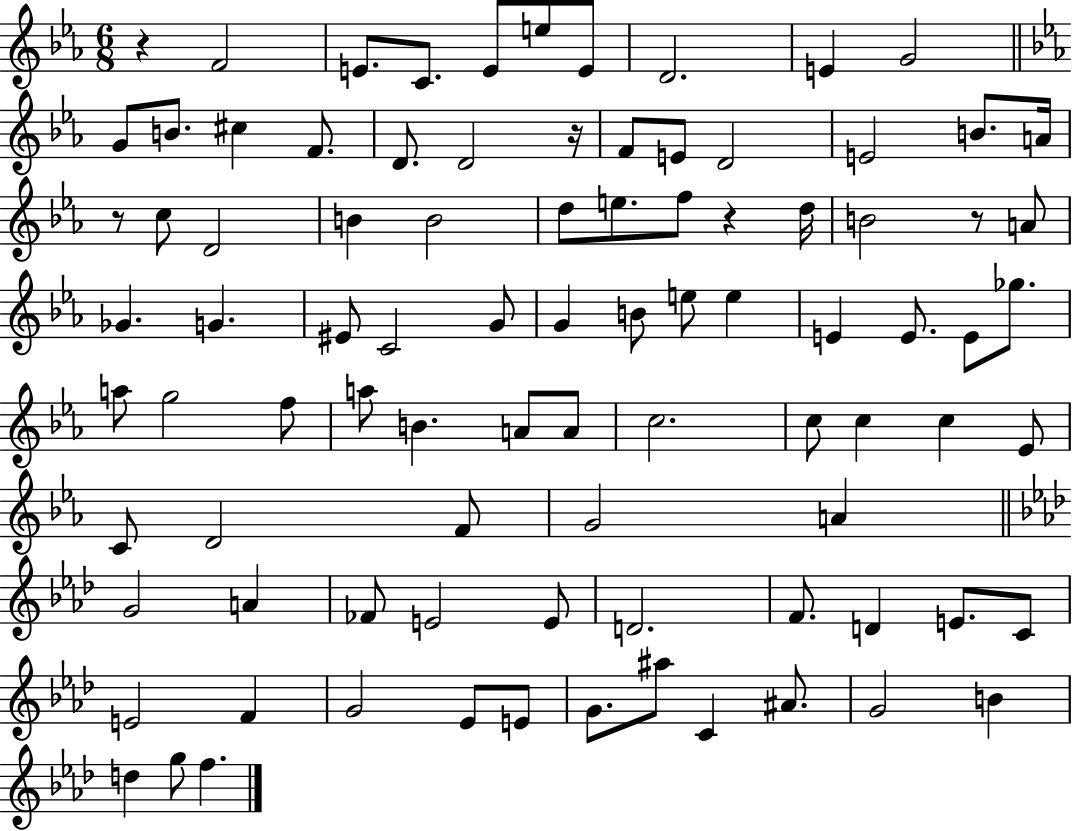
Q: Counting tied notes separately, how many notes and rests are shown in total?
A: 90